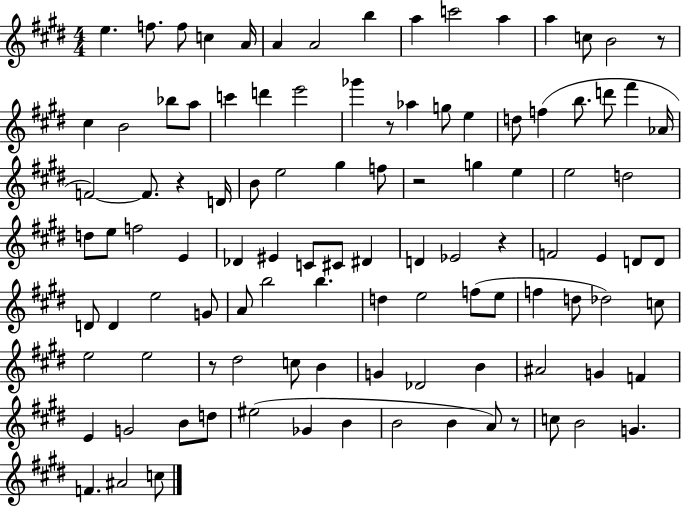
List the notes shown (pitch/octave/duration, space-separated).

E5/q. F5/e. F5/e C5/q A4/s A4/q A4/h B5/q A5/q C6/h A5/q A5/q C5/e B4/h R/e C#5/q B4/h Bb5/e A5/e C6/q D6/q E6/h Gb6/q R/e Ab5/q G5/e E5/q D5/e F5/q B5/e. D6/e F#6/q Ab4/s F4/h F4/e. R/q D4/s B4/e E5/h G#5/q F5/e R/h G5/q E5/q E5/h D5/h D5/e E5/e F5/h E4/q Db4/q E#4/q C4/e C#4/e D#4/q D4/q Eb4/h R/q F4/h E4/q D4/e D4/e D4/e D4/q E5/h G4/e A4/e B5/h B5/q. D5/q E5/h F5/e E5/e F5/q D5/e Db5/h C5/e E5/h E5/h R/e D#5/h C5/e B4/q G4/q Db4/h B4/q A#4/h G4/q F4/q E4/q G4/h B4/e D5/e E#5/h Gb4/q B4/q B4/h B4/q A4/e R/e C5/e B4/h G4/q. F4/q. A#4/h C5/e